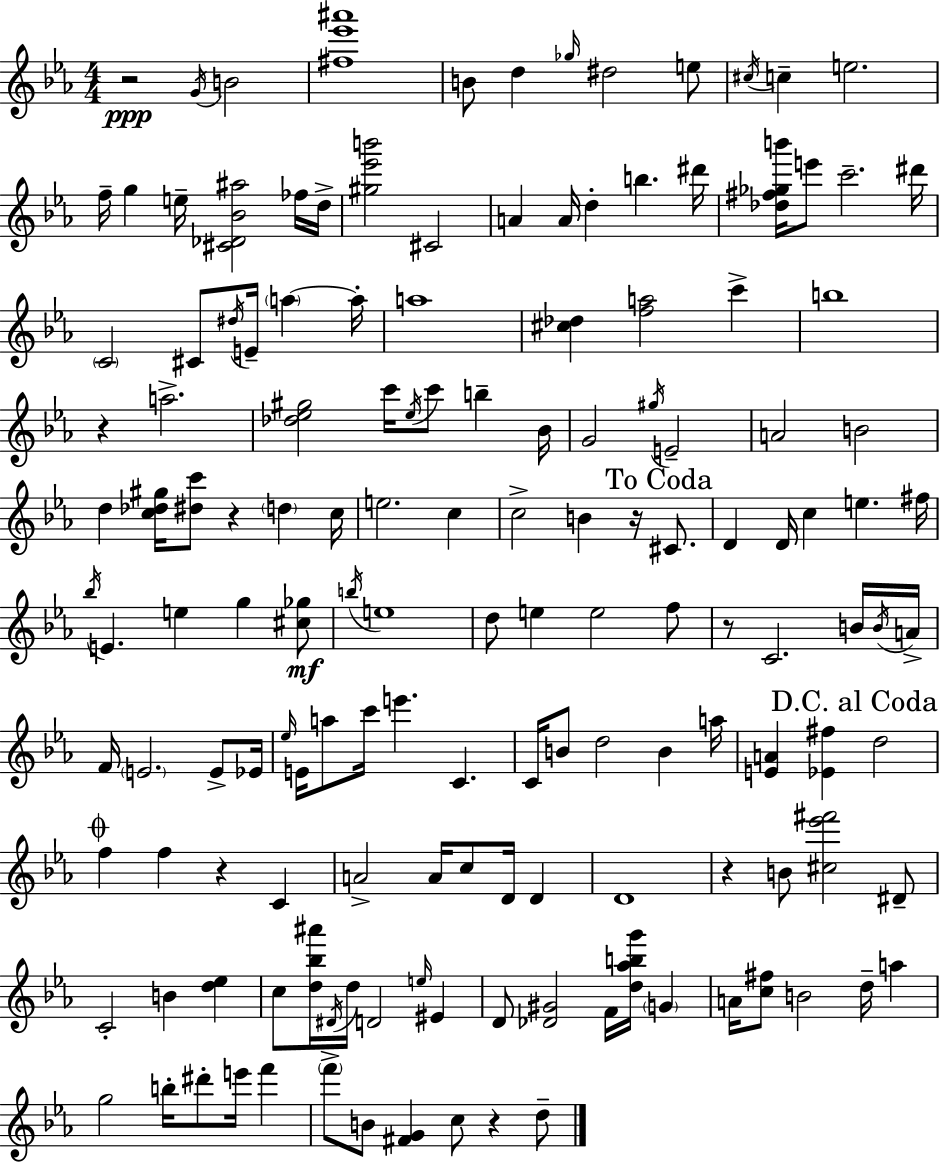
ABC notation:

X:1
T:
M:4/4
L:1/8
K:Eb
!ppp!z4 {/G/2} =B4 | [^fe'^a']8 | =B d2 {_g/2} ^d4 =e | {/^c/2} !tenuto!=c2 =e6 |
!tenuto!f/2 g2 !tenuto!=e/2 [^C_DB^a]4 _f/2 !accent!=d/2 | [^ge'=b']4 ^C4 | =A2 =A/2 .d2 =b3 ^d'/2 | [_d^f_g=b']/2 =e' !tenuto!c'6 ^d'/2 |
C4 ^C {/^d/2} !tenuto!=E/2 =a2- .=a/2 | =a8 | [^c_d]2 [f=a]4 !accent!=c'2 | =b8 |
z2 !accent!=a6 | [_de^g]4 c'/2 {/e/2} c' !tenuto!=b2 _B/2 | G4 {/^g/2} !tenuto!=E4 | =A4 =B4 |
d2 [c_d^g]/2 [^dc'] z2 =d2 c/2 | =e6 c2 | !accent!c4 =B2 z/2 ^C3/2 "^To Coda"| D2 D/2 c2 =e3 ^f/2 |
{/b/2} =E3 =e2 g2 !mf![^c_g] | {/=b/2} =e8 | d =e2 =e4 f | z C6 =B/2 {/=B/2} !accent!=A/2 |
F/2 =E6 !accent!=E _E/2 | {e/2} =E/2 =a c'/2 =e'3 C3 | C/2 =B d4 =B2 =a/2 | [=E=A]2 [_E^f]2 d4 "^D.C. al Coda"|
!coda!f2 f2 z2 C2 | !accent!=A4 =A/2 c D/2 D2 | D8 | z2 =B [^ce'^f']4 !tenuto!^D |
.C4 =B2 [de]2 | c [db^a']/2 {/^D/2} =d/2 =D4 {=e/2} ^E2 | D [_D^G]4 F/2 [=da=b=g']/2 =G2 | =A/2 [c^f] =B4 !tenuto!d/2 =a2 |
g4 .=b/2 .^d' =e'/2 f'2 | !accent!f' =B [^FG]2 c z2 !tenuto!d |]